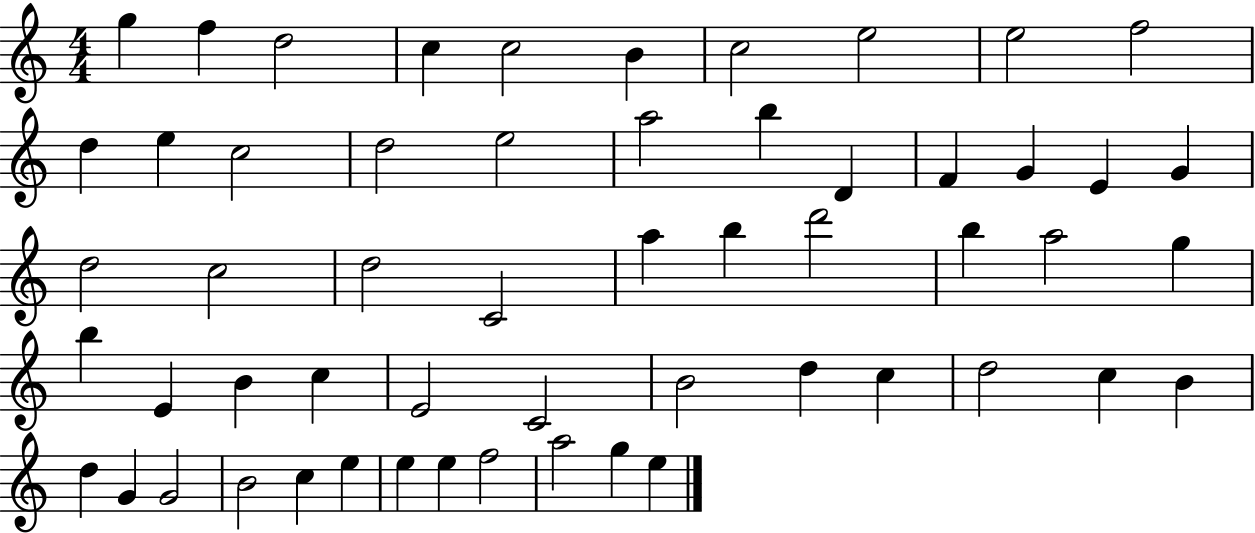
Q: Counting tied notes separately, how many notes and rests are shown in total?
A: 56